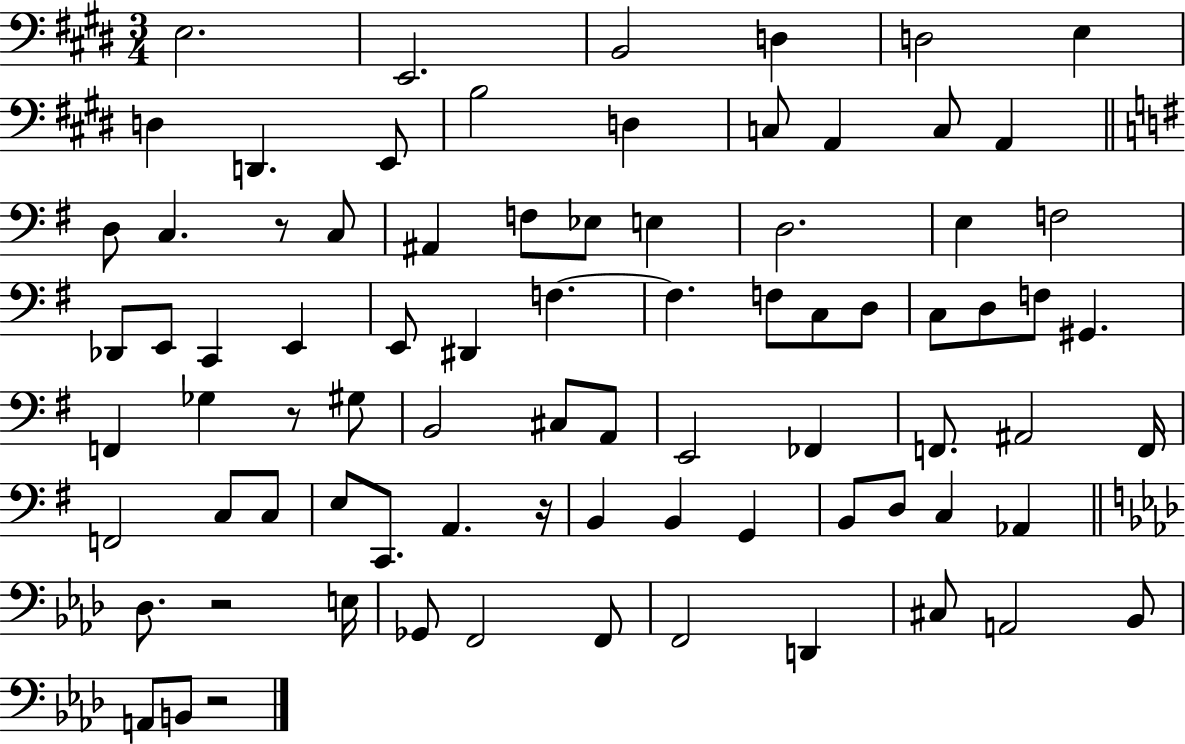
{
  \clef bass
  \numericTimeSignature
  \time 3/4
  \key e \major
  e2. | e,2. | b,2 d4 | d2 e4 | \break d4 d,4. e,8 | b2 d4 | c8 a,4 c8 a,4 | \bar "||" \break \key e \minor d8 c4. r8 c8 | ais,4 f8 ees8 e4 | d2. | e4 f2 | \break des,8 e,8 c,4 e,4 | e,8 dis,4 f4.~ | f4. f8 c8 d8 | c8 d8 f8 gis,4. | \break f,4 ges4 r8 gis8 | b,2 cis8 a,8 | e,2 fes,4 | f,8. ais,2 f,16 | \break f,2 c8 c8 | e8 c,8. a,4. r16 | b,4 b,4 g,4 | b,8 d8 c4 aes,4 | \break \bar "||" \break \key aes \major des8. r2 e16 | ges,8 f,2 f,8 | f,2 d,4 | cis8 a,2 bes,8 | \break a,8 b,8 r2 | \bar "|."
}